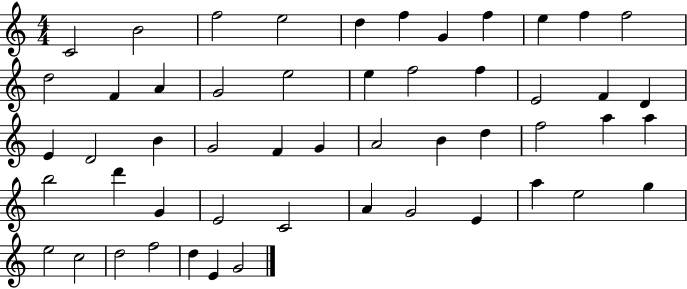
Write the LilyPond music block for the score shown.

{
  \clef treble
  \numericTimeSignature
  \time 4/4
  \key c \major
  c'2 b'2 | f''2 e''2 | d''4 f''4 g'4 f''4 | e''4 f''4 f''2 | \break d''2 f'4 a'4 | g'2 e''2 | e''4 f''2 f''4 | e'2 f'4 d'4 | \break e'4 d'2 b'4 | g'2 f'4 g'4 | a'2 b'4 d''4 | f''2 a''4 a''4 | \break b''2 d'''4 g'4 | e'2 c'2 | a'4 g'2 e'4 | a''4 e''2 g''4 | \break e''2 c''2 | d''2 f''2 | d''4 e'4 g'2 | \bar "|."
}